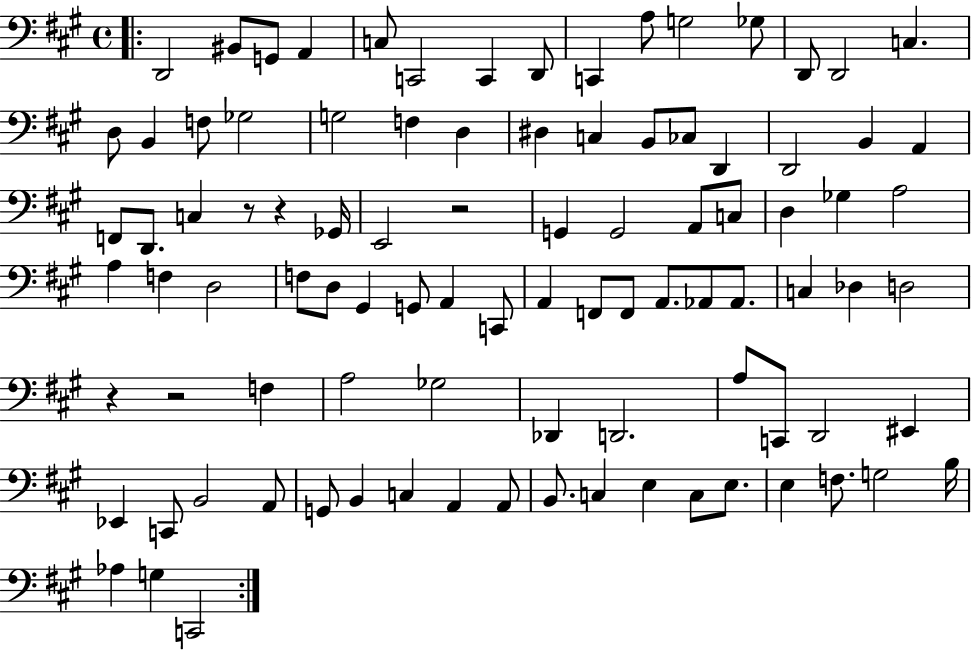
X:1
T:
M:C
L:1/8
K:A clef=bass
|: D,,4 ^B,, =G,, A,,2 | =C, =C,,4 =C,,2 D,, | =C,,2 A, =G,4 _G, | D,, D,,4 =C,3 |
D, B,,2 =F, _G,4 | =G,4 =F,2 D,2 | ^D,2 =C,2 B,, _C, =D,,2 | D,,4 B,,2 A,,2 |
=F,, D,,3/2 =C,2 z z2 _G,,/2 | E,,4 z4 | =G,,2 =G,,4 A,, =C, | D,2 _G,2 A,4 |
A,2 =F,2 D,4 | =F, D, G,,2 =G,, A,,2 =C,, | A,,2 =F,, =F,, A,,3/2 _A,, _A,,3/2 | =C,2 _D,2 =D,4 |
z2 z4 =F,2 | A,4 _G,4 | _D,,2 =D,,6 | A, =C,, D,,4 ^E,,2 |
_E,,2 =C,, B,,4 A,, | =G,, B,,2 =C,2 A,,2 A,, | B,,3/2 =C,2 E,2 =C, E,3/2 | E,2 =F,3/2 =G,4 B,/2 |
_A,2 =G,2 =C,,4 :|